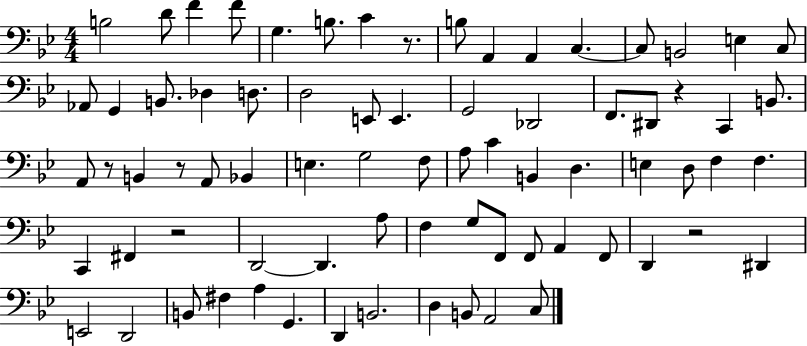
X:1
T:
M:4/4
L:1/8
K:Bb clef=bass
=B,4 D F2 F | G,3 =B,3/2 C2 z3/2 | =B, A,,2 A,,2 C,3- | C, =B,,4 =E,2 C, |
_A,, G,,2 =B,,3/2 _D,2 =D,3/2 | D,4 =E,, =E,,3 | G,,4 _D,,4 | F,,3/2 ^D,, z2 C,,2 =B,,3/2 |
A,, z =B,,2 z A,, _B,,2 | =E,3 G,4 F, | A, C2 =B,,2 D,3 | =E,2 D, F,2 F,3 |
C,,2 ^F,,2 z4 | D,,4- D,,3 A, | F,2 G, F,, F,, A,,2 F,, | D,,2 z4 ^D,,2 |
=E,,4 D,,4 | =B,, ^F,2 A,2 G,,3 | D,,2 =B,,6 | D,2 =B,, A,,4 C, |]